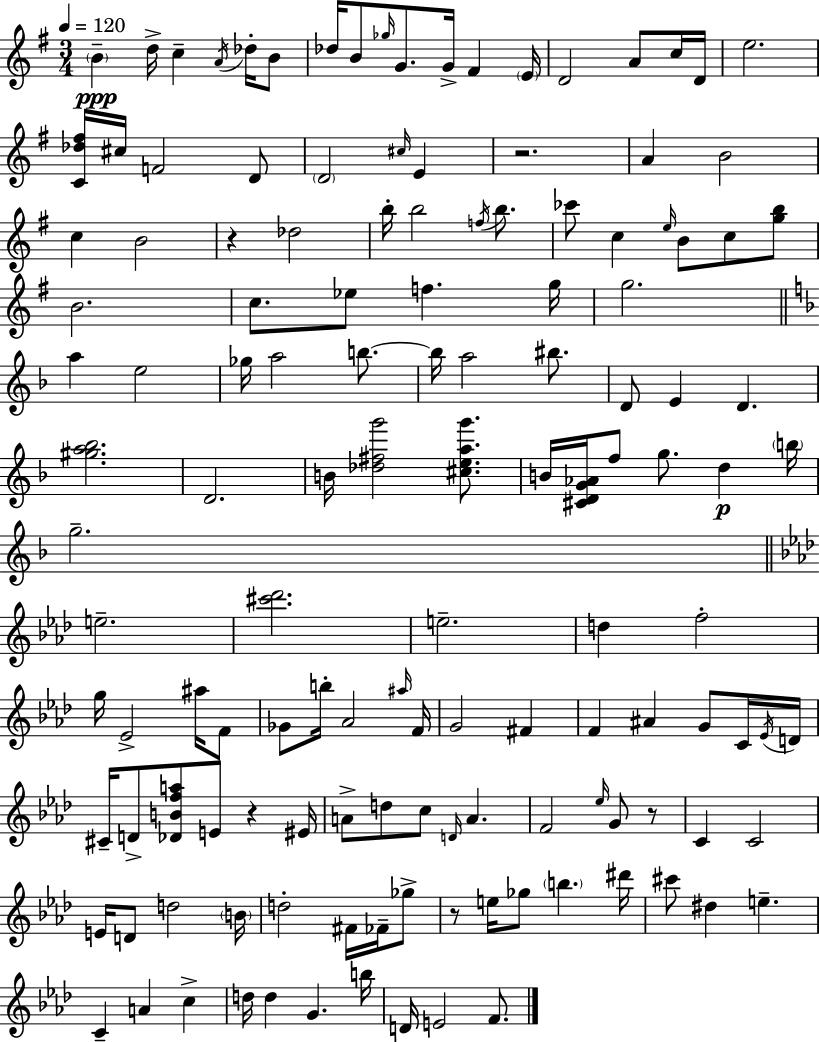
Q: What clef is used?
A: treble